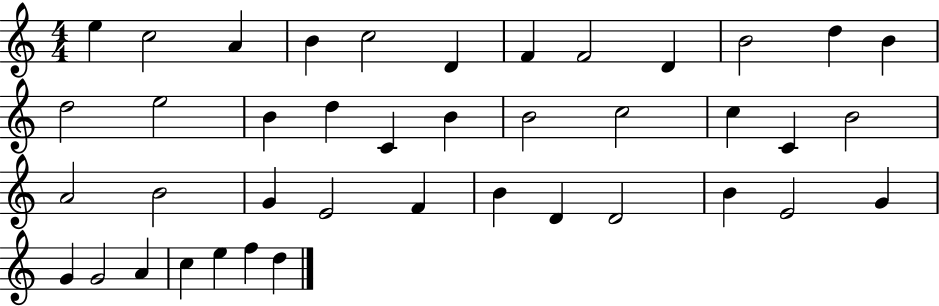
{
  \clef treble
  \numericTimeSignature
  \time 4/4
  \key c \major
  e''4 c''2 a'4 | b'4 c''2 d'4 | f'4 f'2 d'4 | b'2 d''4 b'4 | \break d''2 e''2 | b'4 d''4 c'4 b'4 | b'2 c''2 | c''4 c'4 b'2 | \break a'2 b'2 | g'4 e'2 f'4 | b'4 d'4 d'2 | b'4 e'2 g'4 | \break g'4 g'2 a'4 | c''4 e''4 f''4 d''4 | \bar "|."
}